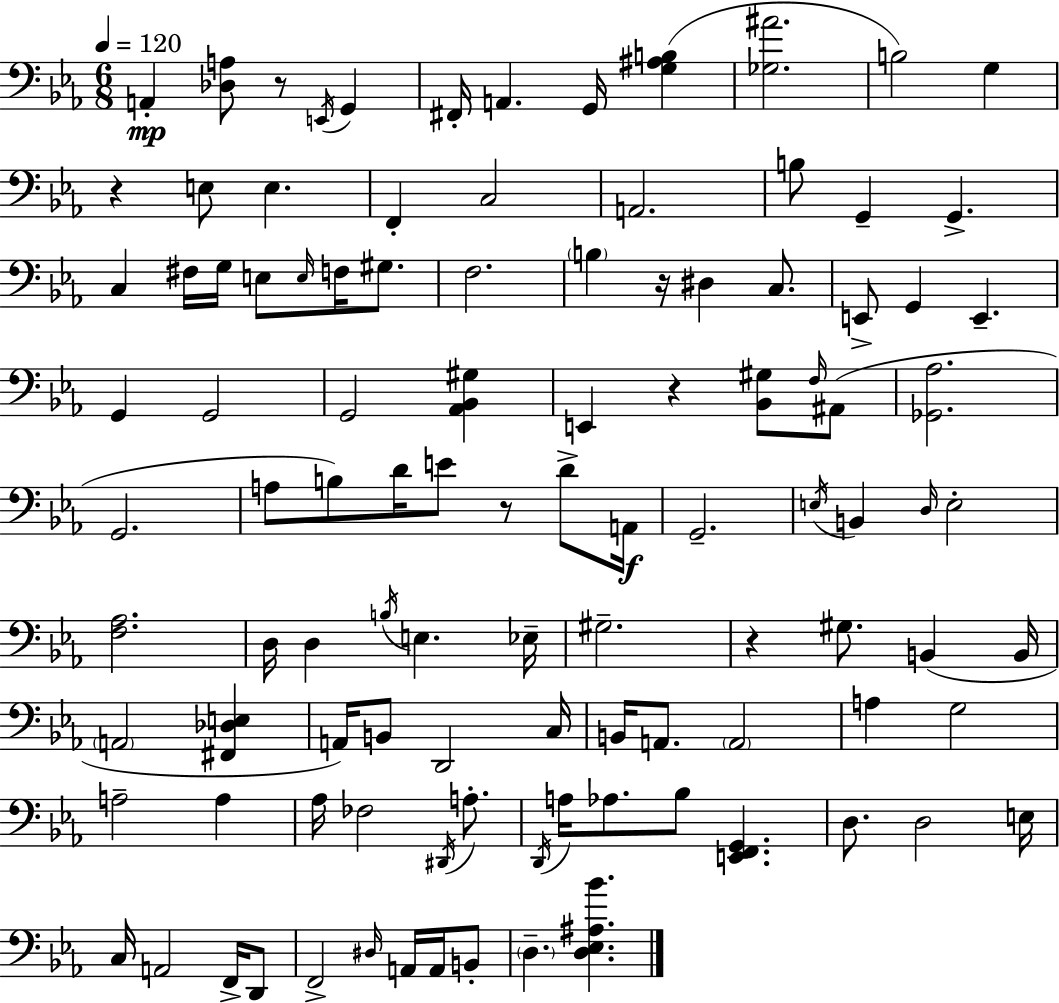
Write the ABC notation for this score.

X:1
T:
M:6/8
L:1/8
Q:1/4=120
K:Eb clef=bass
!mp!.=A,,2 [_D,=A,] z {/=E,,/2} G,,2 | .^F,,/2 =A,,3 G,,/2 ([G,^A,=B,]2 | [_G,^A]6 | =B,4) G,2 |
z2 =E, =E,3 | .F,,2 C,4 | =A,,6 | =B, !tenuto!G,,2 !accent!G,,3 |
C,2 ^F,/2 G,/2 =E, {=E,/2} =F,/2 ^G,3/2 | F,6 | =B,2 z/2 ^D,2 C,3/2 | !accent!=E,, G,,2 !tenuto!=E,,3 |
G,,2 G,,4 | G,,4 [A,,B,,^G,]2 | =E,,2 z2 [B,,^G,] {F,/2} (^A,, | [_G,,A,]6 |
G,,6 | =A, =B,) D/2 =E z !accent!D !f!=A,,/2 | !tenuto!G,,6 | {/=E,/2} =B,,2 {D,/2} .=E,4 |
[F,A,]6 | D,/2 D,2 {/=B,/2} =E,3 !tenuto!_E,/2 | !tenuto!^G,6 | z2 ^G,3/2 (=B,,2 =B,,/2 |
=A,,4 [^F,,_D,=E,]2 | =A,,/2) =B,, D,,4 C,/2 | =B,,/2 =A,,3/2 =A,,4 | =A,2 G,4 |
!tenuto!=A,4 =A,2 | A,/2 _F,4 {/^D,,/2} .=A,3/2 | {/D,,/2} =A,/2 _A,3/2 B, [=E,,F,,G,,]3 | D,3/2 D,4 =E,/2 |
C,/2 =A,,4 !accent!F,,/2 D,, | !accent!F,,4 {^D,/2} =A,,/2 =A,,/2 .=B,, | !tenuto!D,3 [D,E,^A,B]3 |]